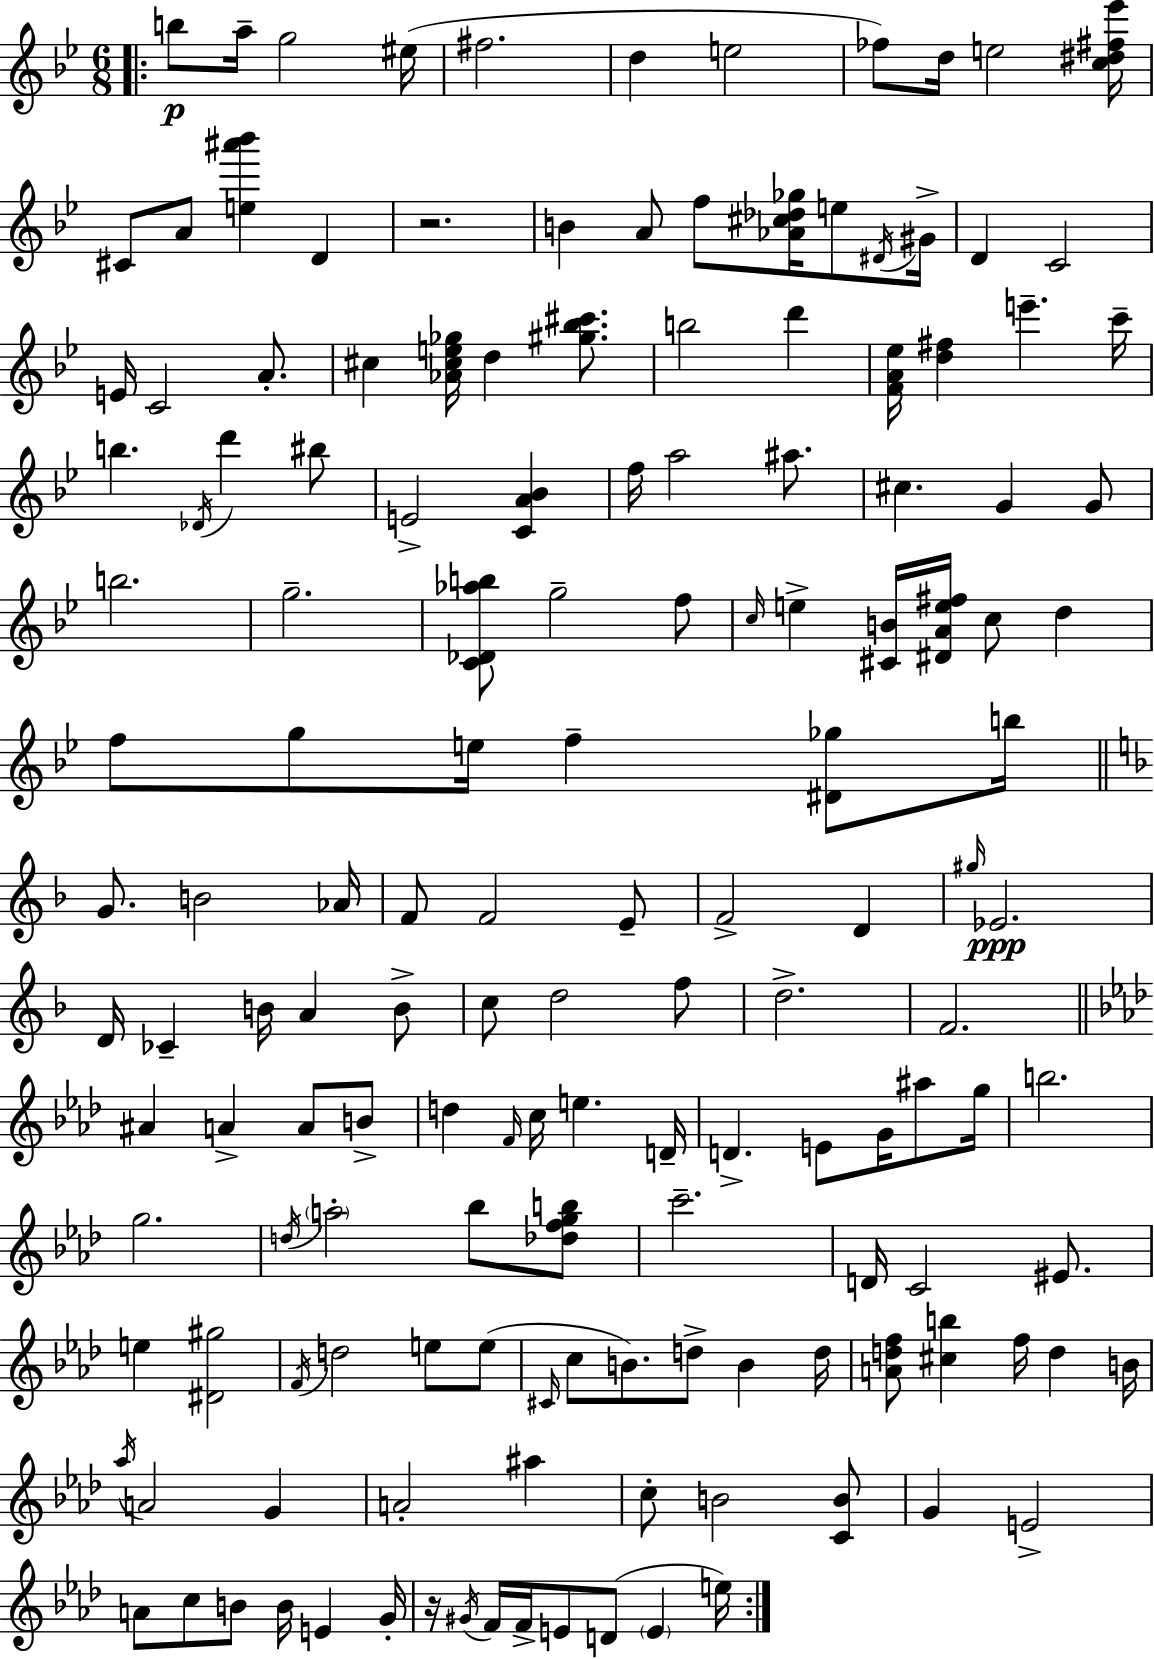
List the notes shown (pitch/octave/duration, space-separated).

B5/e A5/s G5/h E#5/s F#5/h. D5/q E5/h Fb5/e D5/s E5/h [C5,D#5,F#5,Eb6]/s C#4/e A4/e [E5,A#6,Bb6]/q D4/q R/h. B4/q A4/e F5/e [Ab4,C#5,Db5,Gb5]/s E5/e {D#4/s} G#4/s D4/q C4/h E4/s C4/h A4/e. C#5/q [Ab4,C#5,E5,Gb5]/s D5/q [G#5,Bb5,C#6]/e. B5/h D6/q [F4,A4,Eb5]/s [D5,F#5]/q E6/q. C6/s B5/q. {Db4/s} D6/q B#5/e E4/h [C4,A4,Bb4]/q F5/s A5/h A#5/e. C#5/q. G4/q G4/e B5/h. G5/h. [C4,Db4,Ab5,B5]/e G5/h F5/e {C5/s} E5/q [C#4,B4]/s [D#4,A4,E5,F#5]/s C5/e D5/q F5/e G5/e E5/s F5/q [D#4,Gb5]/e B5/s G4/e. B4/h Ab4/s F4/e F4/h E4/e F4/h D4/q {G#5/s} Eb4/h. D4/s Cb4/q B4/s A4/q B4/e C5/e D5/h F5/e D5/h. F4/h. A#4/q A4/q A4/e B4/e D5/q {F4/s} C5/s E5/q. D4/s D4/q. E4/e G4/s A#5/e G5/s B5/h. G5/h. {D5/s} A5/h Bb5/e [Db5,F5,G5,B5]/e C6/h. D4/s C4/h E#4/e. E5/q [D#4,G#5]/h {F4/s} D5/h E5/e E5/e {C#4/s} C5/e B4/e. D5/e B4/q D5/s [A4,D5,F5]/e [C#5,B5]/q F5/s D5/q B4/s {Ab5/s} A4/h G4/q A4/h A#5/q C5/e B4/h [C4,B4]/e G4/q E4/h A4/e C5/e B4/e B4/s E4/q G4/s R/s {G#4/s} F4/s F4/s E4/e D4/e E4/q E5/s